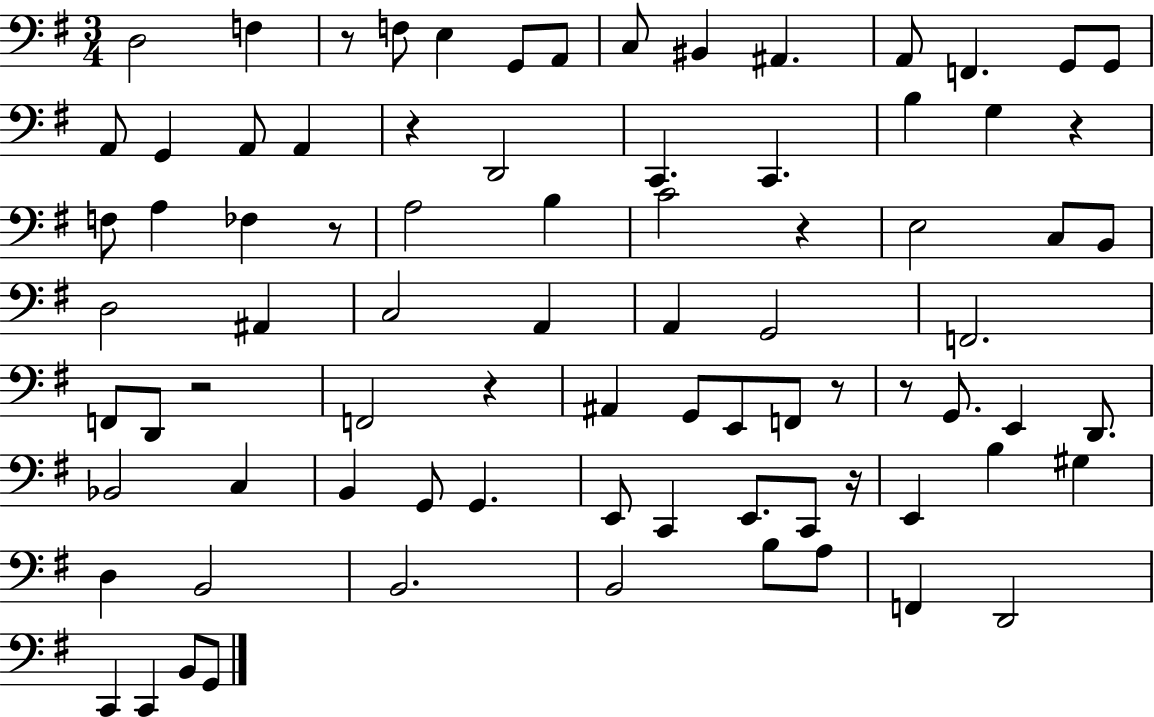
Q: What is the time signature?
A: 3/4